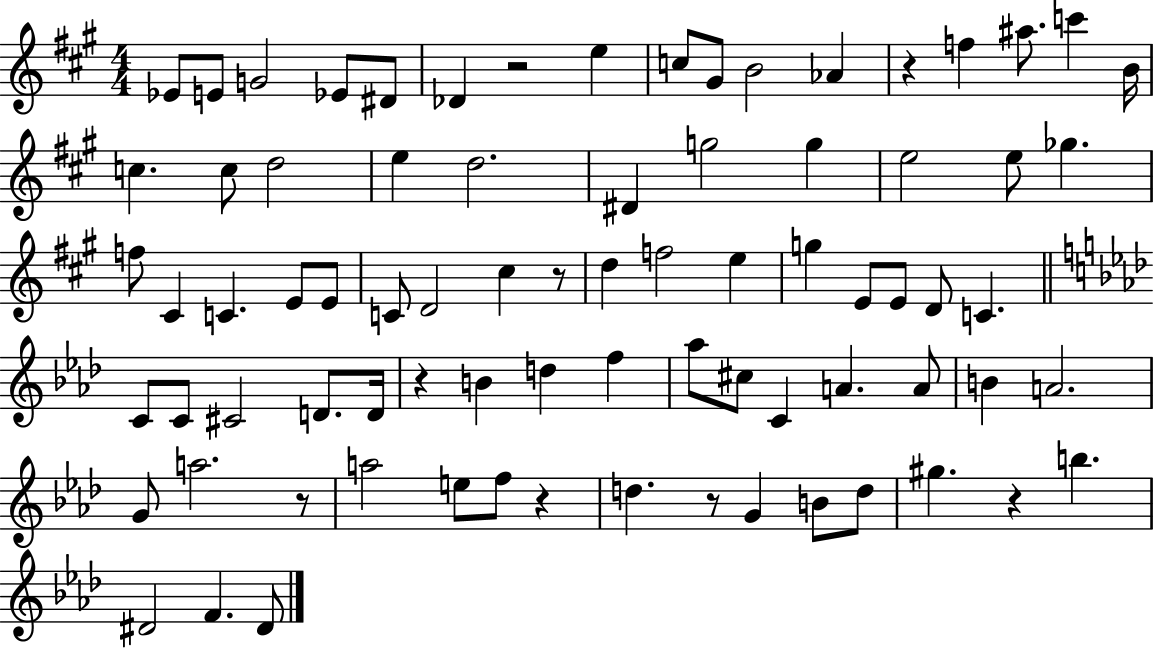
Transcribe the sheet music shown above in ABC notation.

X:1
T:
M:4/4
L:1/8
K:A
_E =E =G4 _E ^D | _D2 z4 e2 | =c G B4 _A2 | z2 =f2 ^a3/2 =c'2 B/2 |
=c3 =c d4 | e2 d6 | ^D2 =g4 =g2 | e4 e _g3 |
=f C2 =C3 E E | =C D4 ^c2 z | d2 =f4 e2 | =g2 E E D =C3 ||
K:Ab
C C ^C4 =D3/2 =D/2 | z2 =B2 =d2 f2 | a ^c =C2 =A3 =A | =B2 =A6 |
G =a6 z | =a4 =e f z2 | =d3 z G2 =B =d | ^g3 z2 =b3 |
^D4 F3 ^D |]